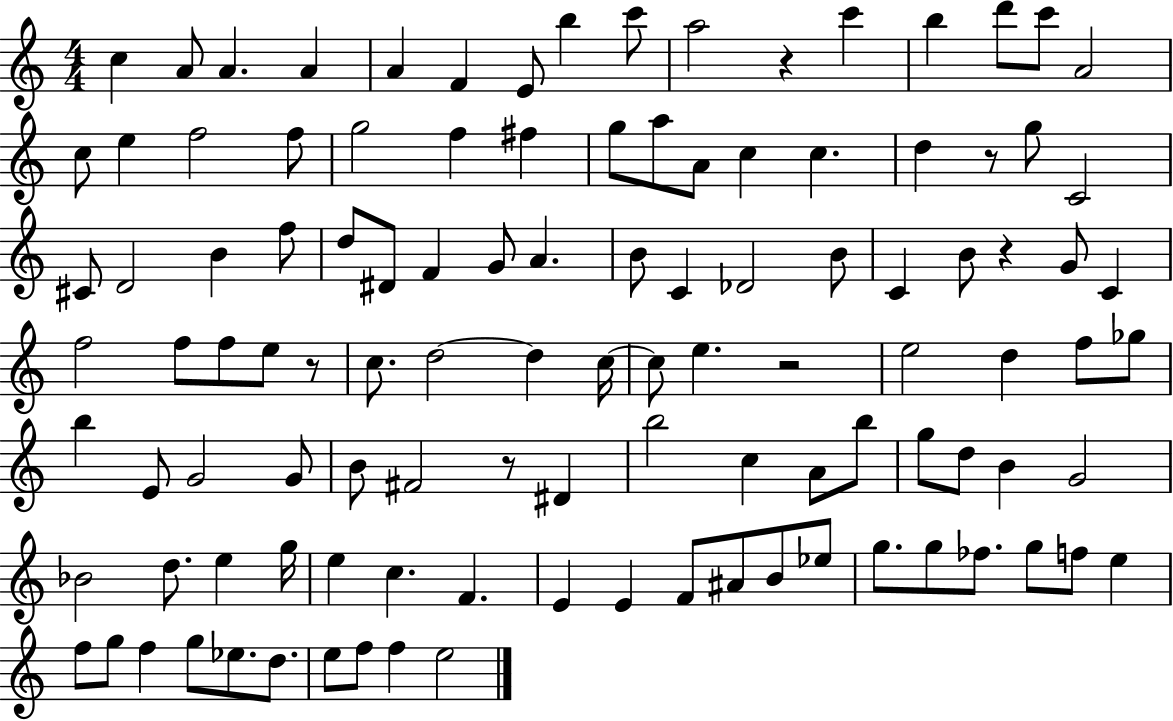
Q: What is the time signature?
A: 4/4